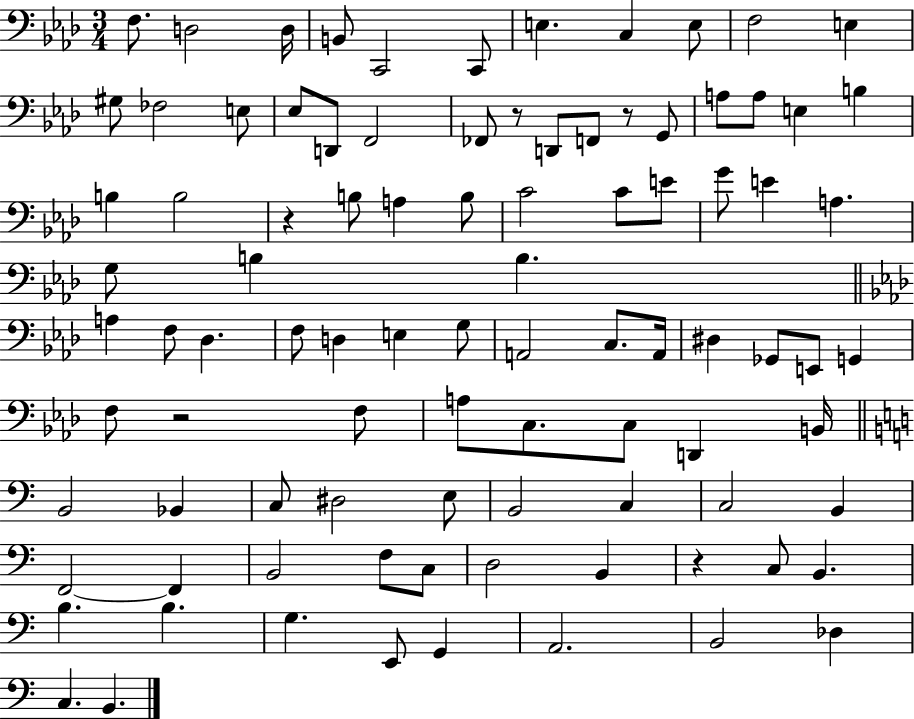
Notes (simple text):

F3/e. D3/h D3/s B2/e C2/h C2/e E3/q. C3/q E3/e F3/h E3/q G#3/e Fb3/h E3/e Eb3/e D2/e F2/h Fb2/e R/e D2/e F2/e R/e G2/e A3/e A3/e E3/q B3/q B3/q B3/h R/q B3/e A3/q B3/e C4/h C4/e E4/e G4/e E4/q A3/q. G3/e B3/q B3/q. A3/q F3/e Db3/q. F3/e D3/q E3/q G3/e A2/h C3/e. A2/s D#3/q Gb2/e E2/e G2/q F3/e R/h F3/e A3/e C3/e. C3/e D2/q B2/s B2/h Bb2/q C3/e D#3/h E3/e B2/h C3/q C3/h B2/q F2/h F2/q B2/h F3/e C3/e D3/h B2/q R/q C3/e B2/q. B3/q. B3/q. G3/q. E2/e G2/q A2/h. B2/h Db3/q C3/q. B2/q.